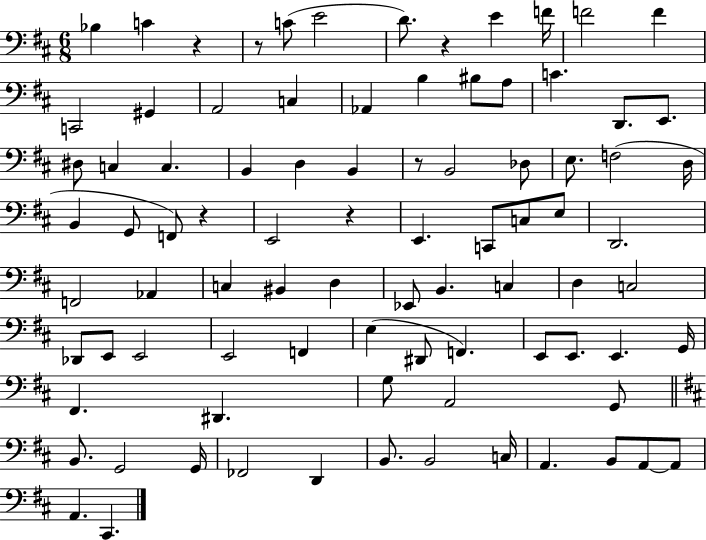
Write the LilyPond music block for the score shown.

{
  \clef bass
  \numericTimeSignature
  \time 6/8
  \key d \major
  bes4 c'4 r4 | r8 c'8( e'2 | d'8.) r4 e'4 f'16 | f'2 f'4 | \break c,2 gis,4 | a,2 c4 | aes,4 b4 bis8 a8 | c'4. d,8. e,8. | \break dis8 c4 c4. | b,4 d4 b,4 | r8 b,2 des8 | e8. f2( d16 | \break b,4 g,8 f,8) r4 | e,2 r4 | e,4. c,8 c8 e8 | d,2. | \break f,2 aes,4 | c4 bis,4 d4 | ees,8 b,4. c4 | d4 c2 | \break des,8 e,8 e,2 | e,2 f,4 | e4( dis,8 f,4.) | e,8 e,8. e,4. g,16 | \break fis,4. dis,4. | g8 a,2 g,8 | \bar "||" \break \key b \minor b,8. g,2 g,16 | fes,2 d,4 | b,8. b,2 c16 | a,4. b,8 a,8~ a,8 | \break a,4. cis,4. | \bar "|."
}